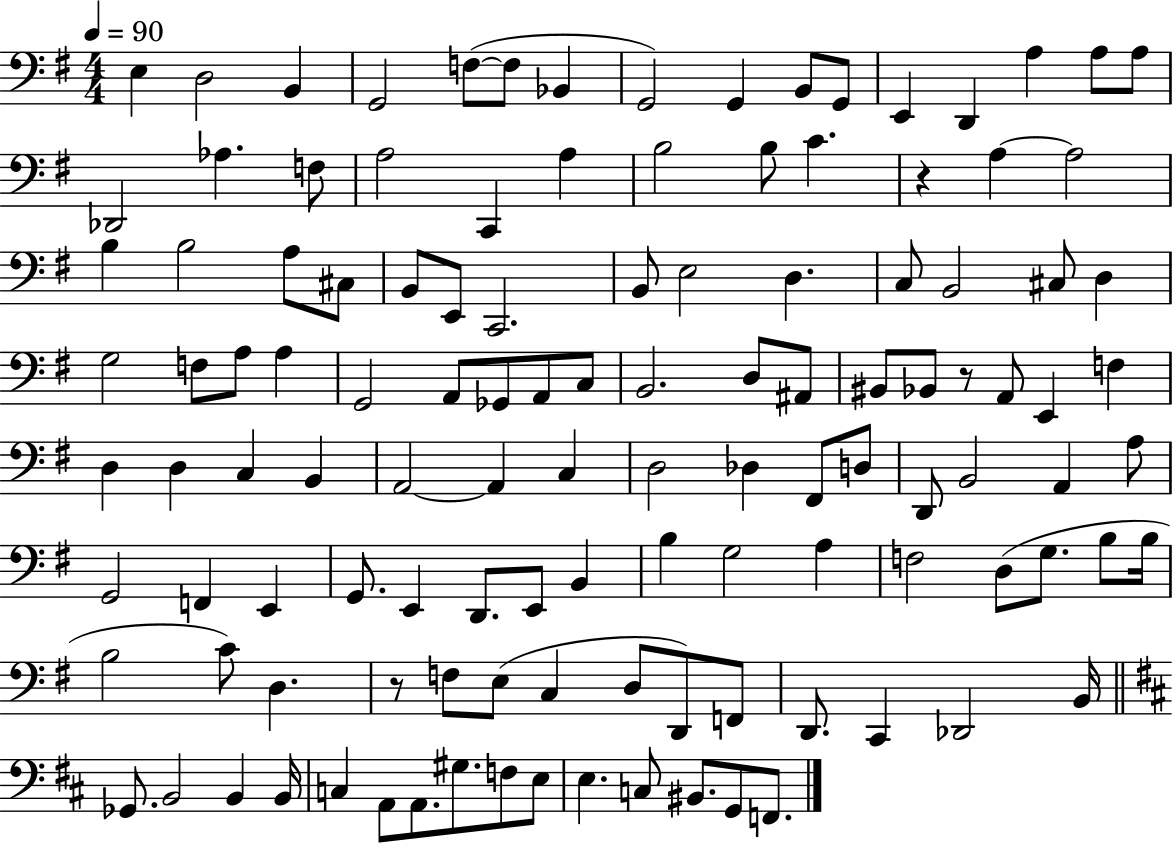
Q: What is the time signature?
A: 4/4